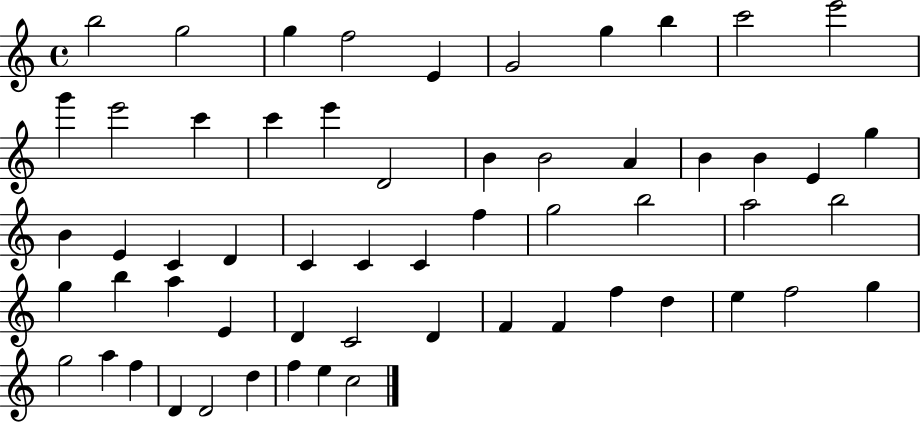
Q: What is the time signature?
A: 4/4